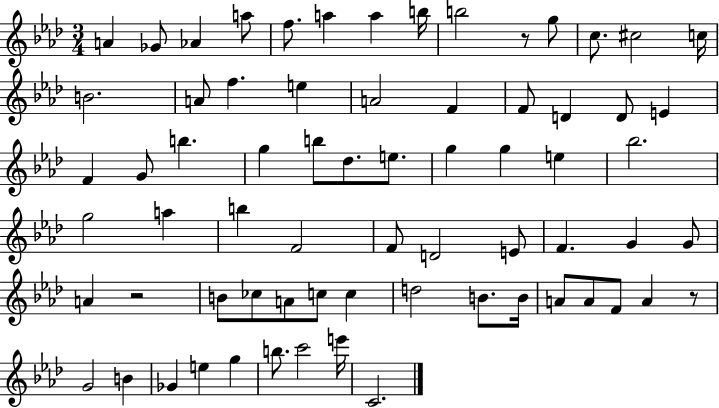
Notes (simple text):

A4/q Gb4/e Ab4/q A5/e F5/e. A5/q A5/q B5/s B5/h R/e G5/e C5/e. C#5/h C5/s B4/h. A4/e F5/q. E5/q A4/h F4/q F4/e D4/q D4/e E4/q F4/q G4/e B5/q. G5/q B5/e Db5/e. E5/e. G5/q G5/q E5/q Bb5/h. G5/h A5/q B5/q F4/h F4/e D4/h E4/e F4/q. G4/q G4/e A4/q R/h B4/e Cb5/e A4/e C5/e C5/q D5/h B4/e. B4/s A4/e A4/e F4/e A4/q R/e G4/h B4/q Gb4/q E5/q G5/q B5/e. C6/h E6/s C4/h.